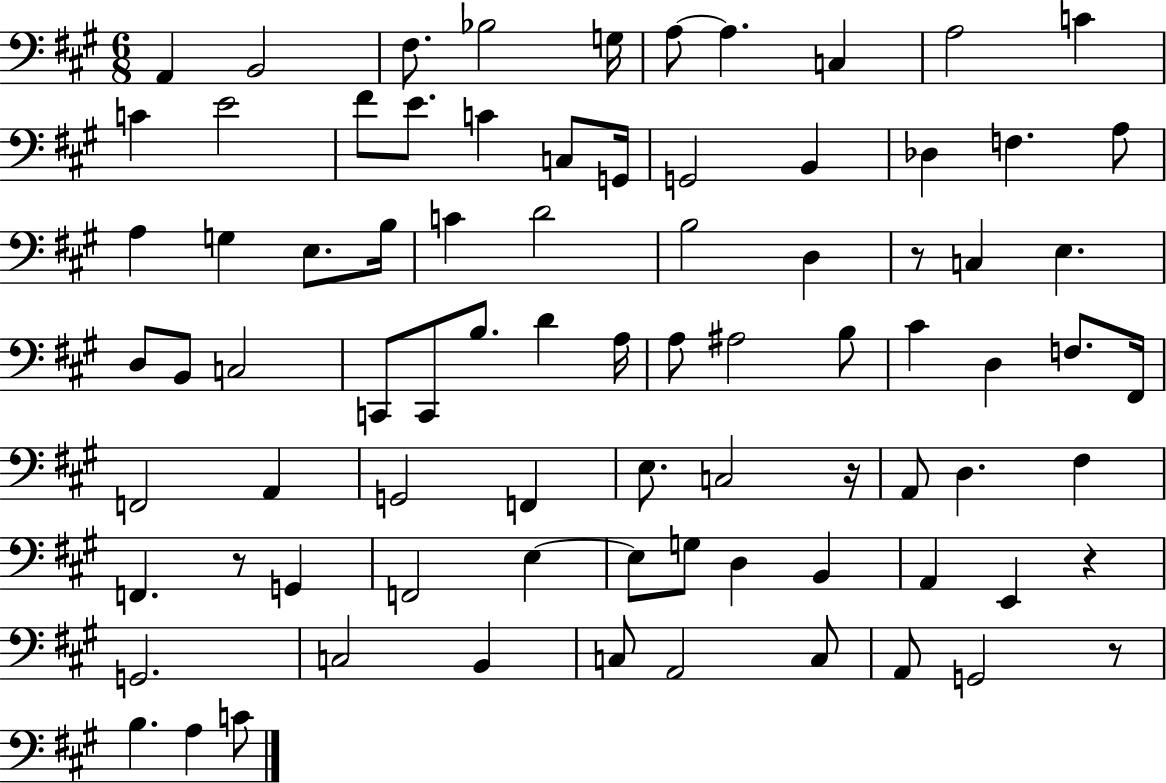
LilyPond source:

{
  \clef bass
  \numericTimeSignature
  \time 6/8
  \key a \major
  a,4 b,2 | fis8. bes2 g16 | a8~ a4. c4 | a2 c'4 | \break c'4 e'2 | fis'8 e'8. c'4 c8 g,16 | g,2 b,4 | des4 f4. a8 | \break a4 g4 e8. b16 | c'4 d'2 | b2 d4 | r8 c4 e4. | \break d8 b,8 c2 | c,8 c,8 b8. d'4 a16 | a8 ais2 b8 | cis'4 d4 f8. fis,16 | \break f,2 a,4 | g,2 f,4 | e8. c2 r16 | a,8 d4. fis4 | \break f,4. r8 g,4 | f,2 e4~ | e8 g8 d4 b,4 | a,4 e,4 r4 | \break g,2. | c2 b,4 | c8 a,2 c8 | a,8 g,2 r8 | \break b4. a4 c'8 | \bar "|."
}